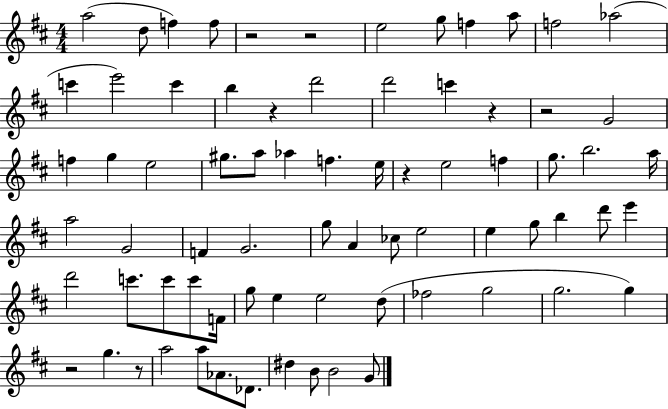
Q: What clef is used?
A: treble